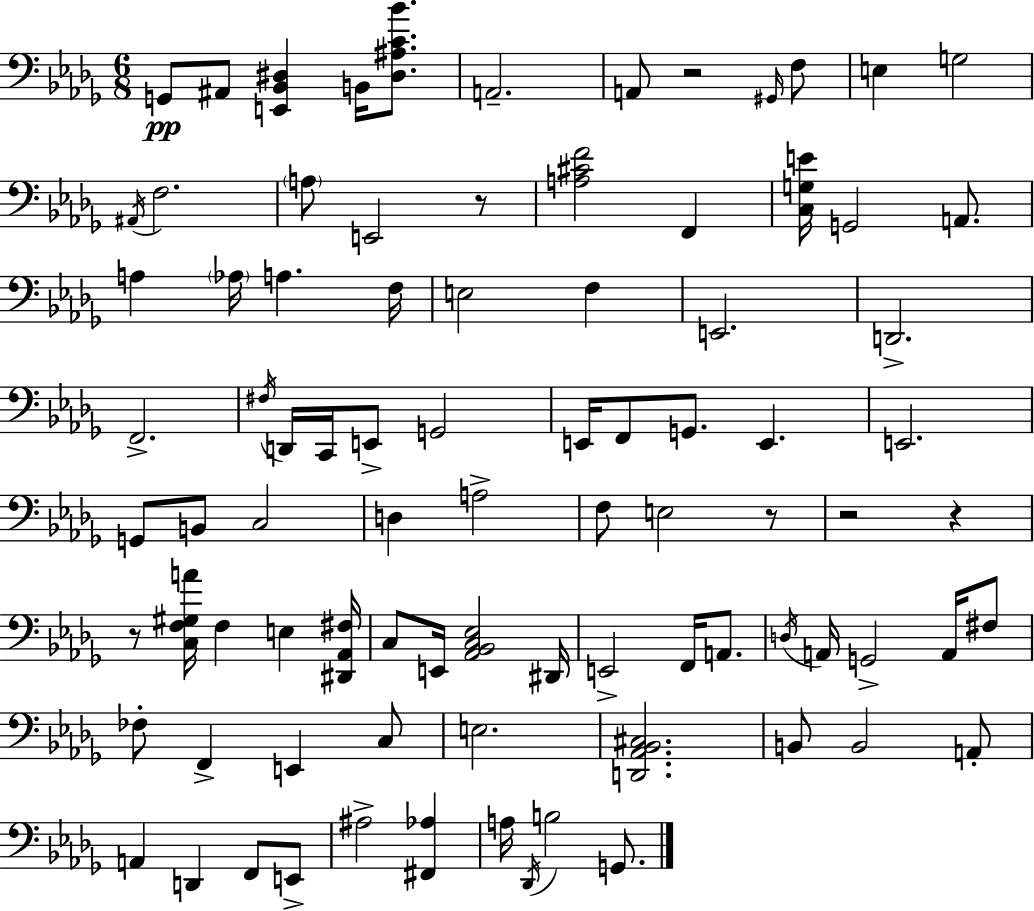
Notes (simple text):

G2/e A#2/e [E2,Bb2,D#3]/q B2/s [D#3,A#3,C4,Bb4]/e. A2/h. A2/e R/h {G#2/s} F3/e E3/q G3/h {A#2/s} F3/h. A3/e E2/h R/e [A3,C#4,F4]/h F2/q [C3,G3,E4]/s G2/h A2/e. A3/q Ab3/s A3/q. F3/s E3/h F3/q E2/h. D2/h. F2/h. {F#3/s} D2/s C2/s E2/e G2/h E2/s F2/e G2/e. E2/q. E2/h. G2/e B2/e C3/h D3/q A3/h F3/e E3/h R/e R/h R/q R/e [C3,F3,G#3,A4]/s F3/q E3/q [D#2,Ab2,F#3]/s C3/e E2/s [Ab2,Bb2,C3,Eb3]/h D#2/s E2/h F2/s A2/e. {D3/s} A2/s G2/h A2/s F#3/e Fb3/e F2/q E2/q C3/e E3/h. [D2,Ab2,Bb2,C#3]/h. B2/e B2/h A2/e A2/q D2/q F2/e E2/e A#3/h [F#2,Ab3]/q A3/s {Db2/s} B3/h G2/e.